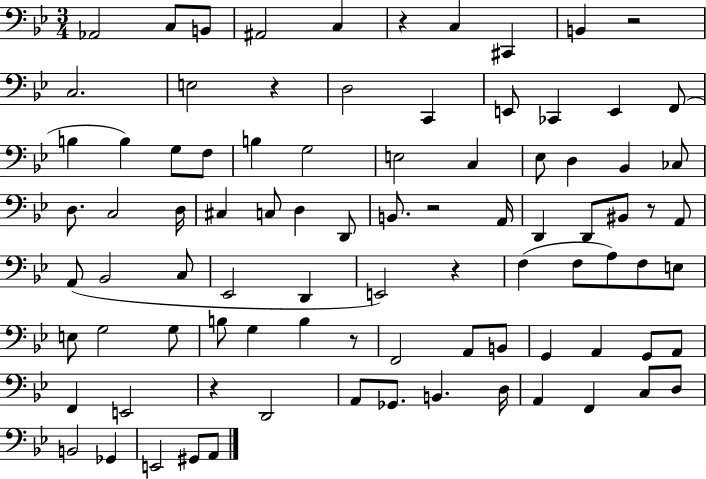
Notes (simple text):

Ab2/h C3/e B2/e A#2/h C3/q R/q C3/q C#2/q B2/q R/h C3/h. E3/h R/q D3/h C2/q E2/e Cb2/q E2/q F2/e B3/q B3/q G3/e F3/e B3/q G3/h E3/h C3/q Eb3/e D3/q Bb2/q Cb3/e D3/e. C3/h D3/s C#3/q C3/e D3/q D2/e B2/e. R/h A2/s D2/q D2/e B#2/e R/e A2/e A2/e Bb2/h C3/e Eb2/h D2/q E2/h R/q F3/q F3/e A3/e F3/e E3/e E3/e G3/h G3/e B3/e G3/q B3/q R/e F2/h A2/e B2/e G2/q A2/q G2/e A2/e F2/q E2/h R/q D2/h A2/e Gb2/e. B2/q. D3/s A2/q F2/q C3/e D3/e B2/h Gb2/q E2/h G#2/e A2/e